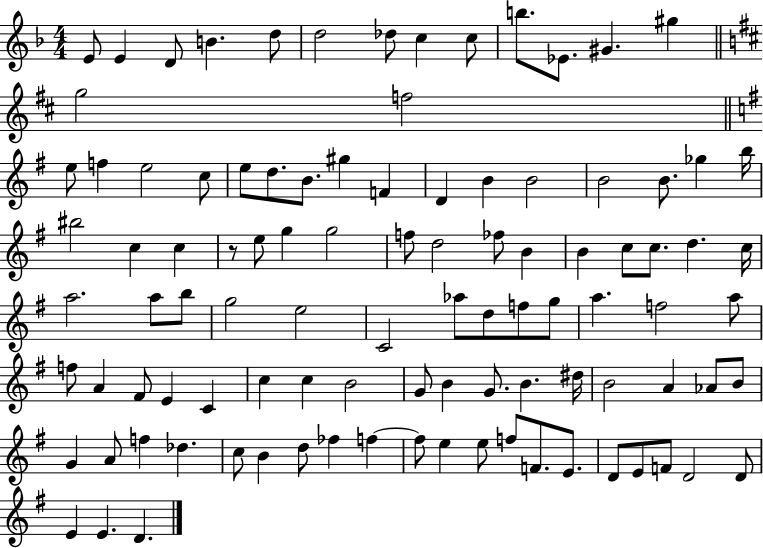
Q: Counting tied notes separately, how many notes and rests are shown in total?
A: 100